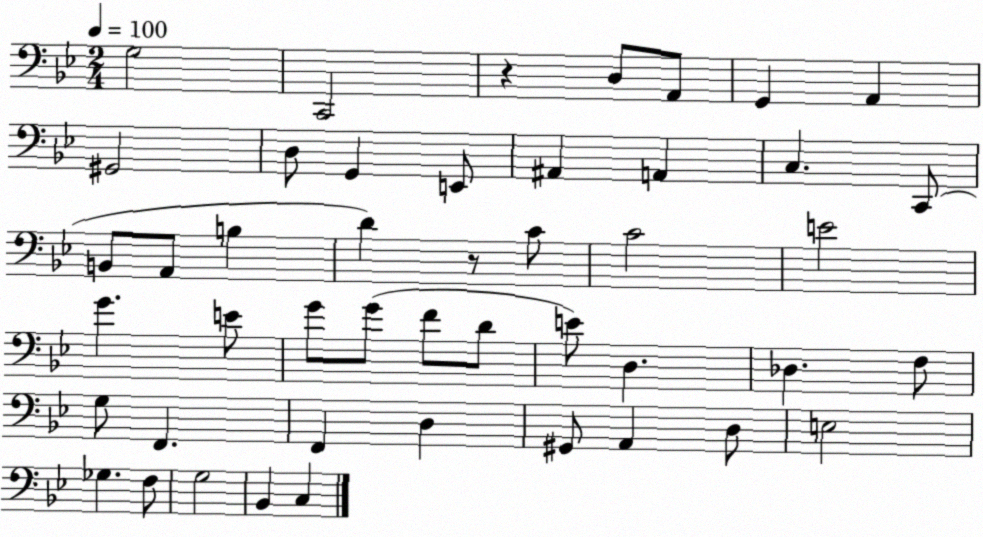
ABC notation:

X:1
T:
M:2/4
L:1/8
Q:1/4=100
K:Bb clef=bass
G,4 | C,,4 | z2 D, A,, | G,,2 A,,2 |
^G,,4 | D, G,,2 =E,, | ^A,,2 =A,,2 | C,3 (C,, |
=B,, A,, =B,2 | D2) z C | C4 | =E4 |
G3 =E | G (G F D | =E) D,3 | _D,3 F, |
G, F,,3 | F,,2 D,2 | ^G,, A,,2 D, | =E,4 |
_G,3 F, | G,4 | B,,2 C,2 |]